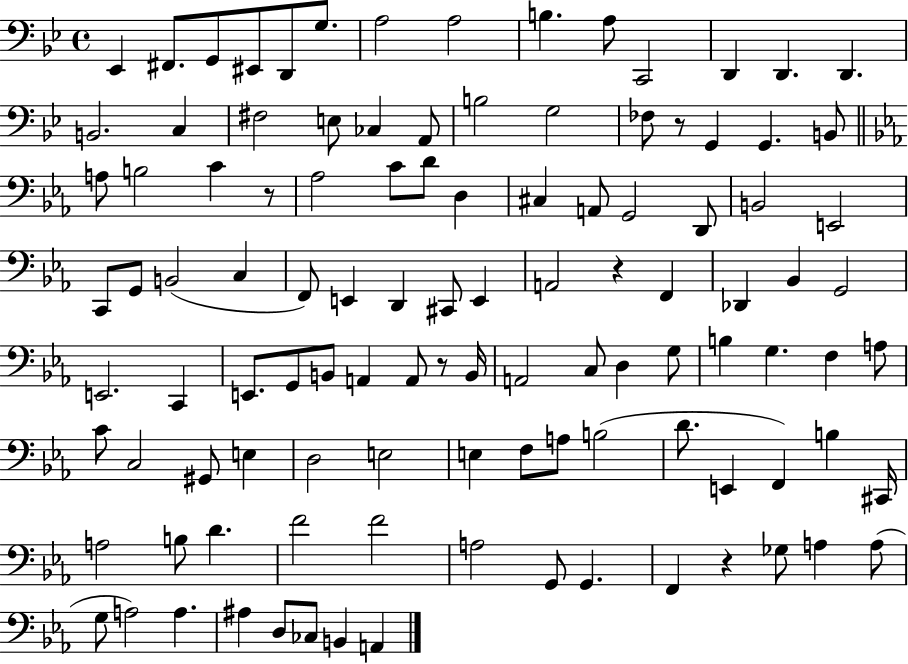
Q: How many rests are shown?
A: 5